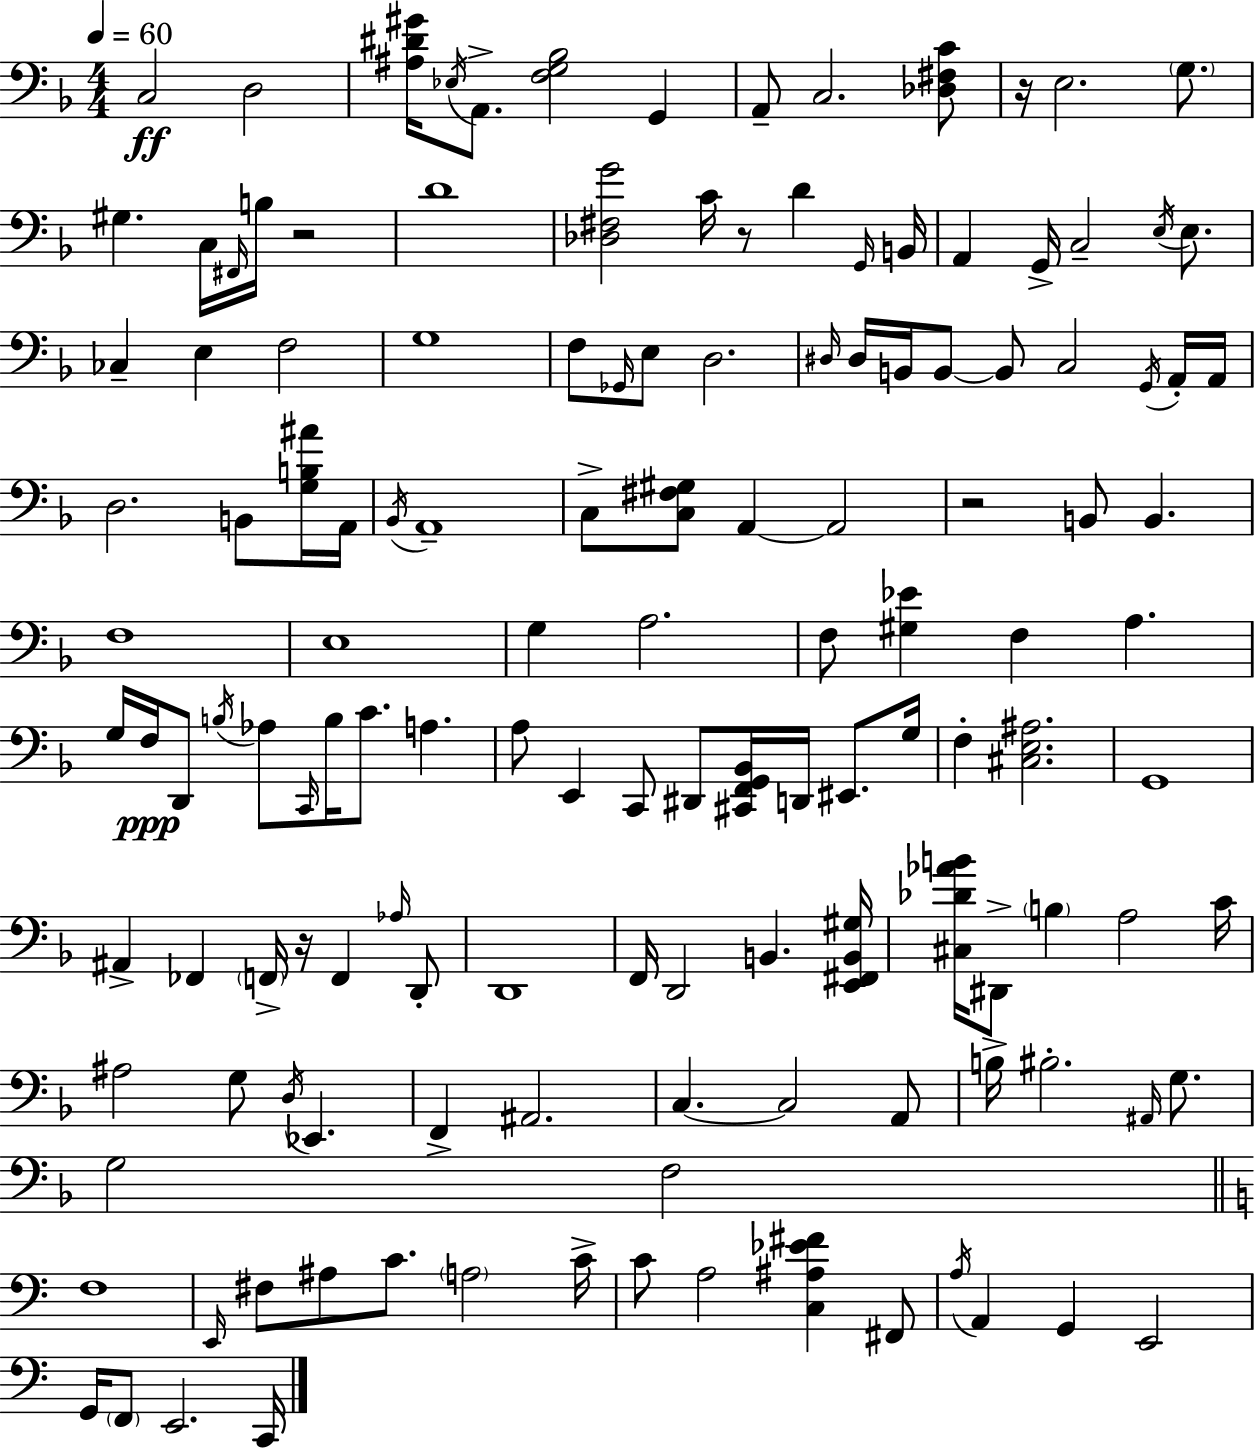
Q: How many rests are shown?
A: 5